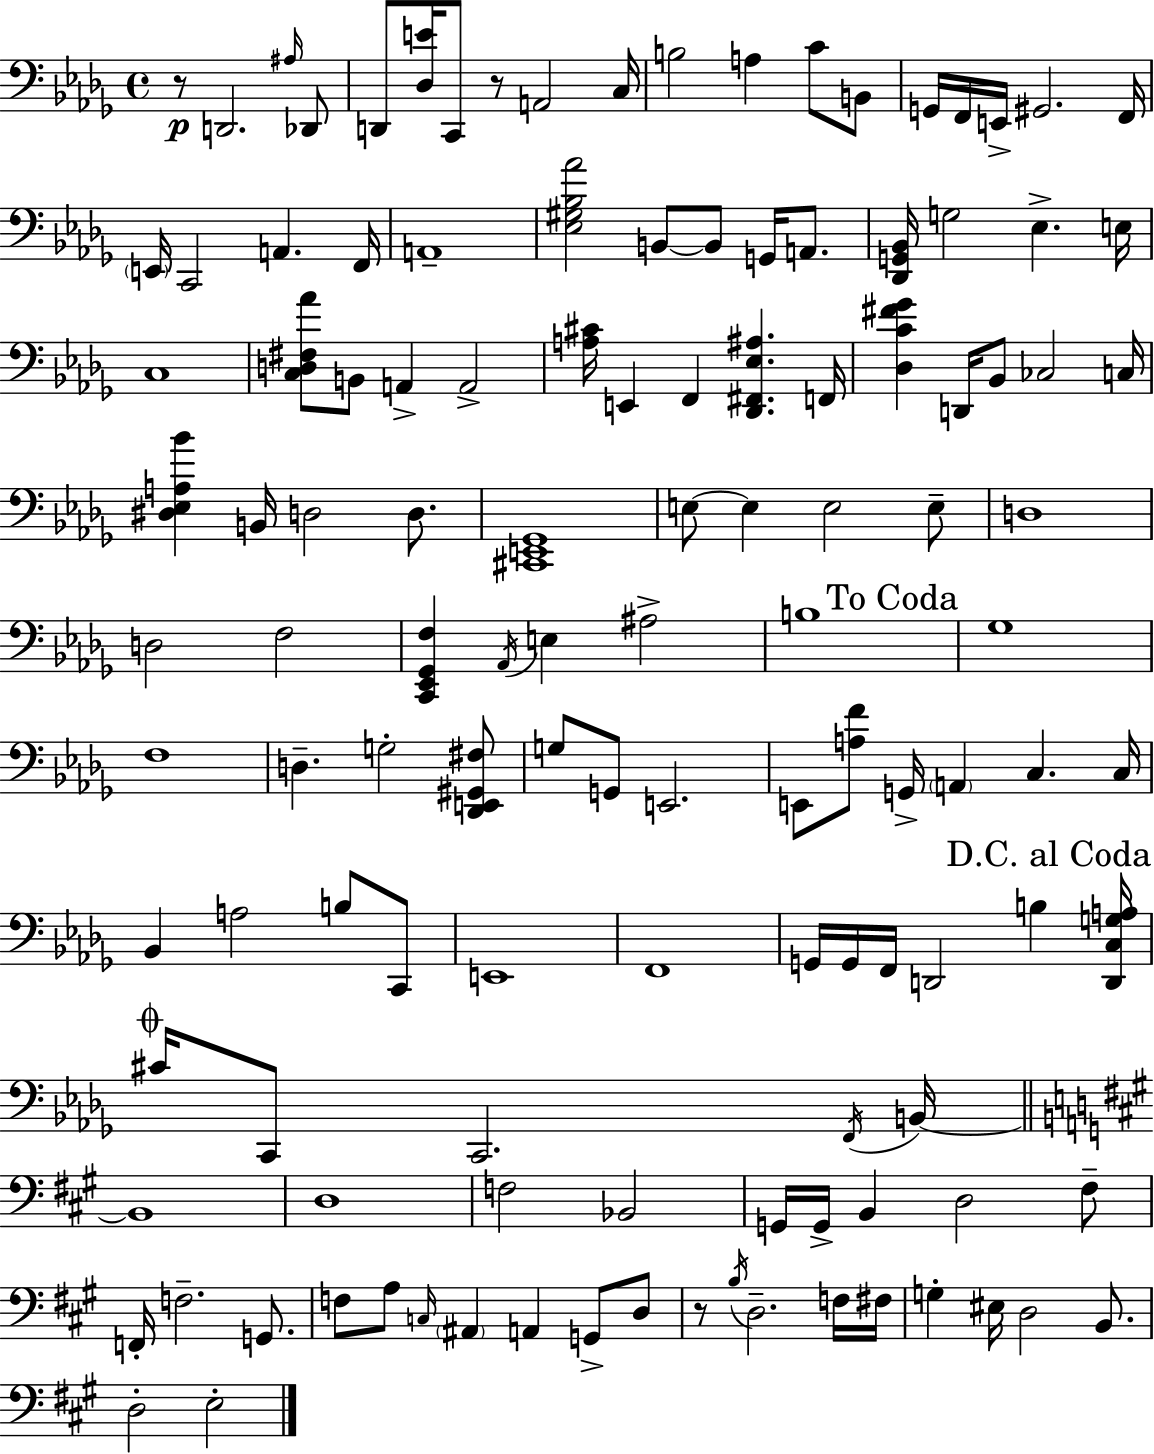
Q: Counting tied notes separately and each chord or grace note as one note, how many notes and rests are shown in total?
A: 126